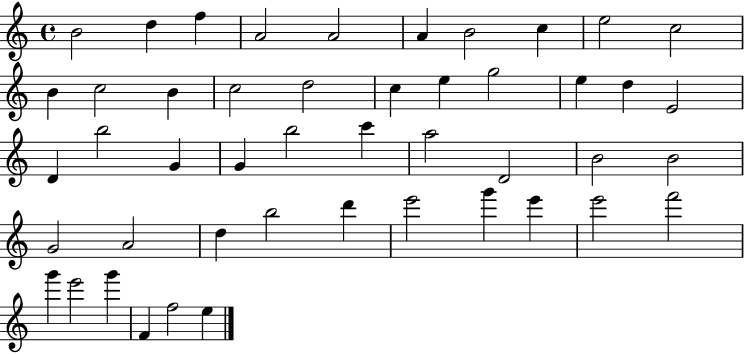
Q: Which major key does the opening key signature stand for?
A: C major